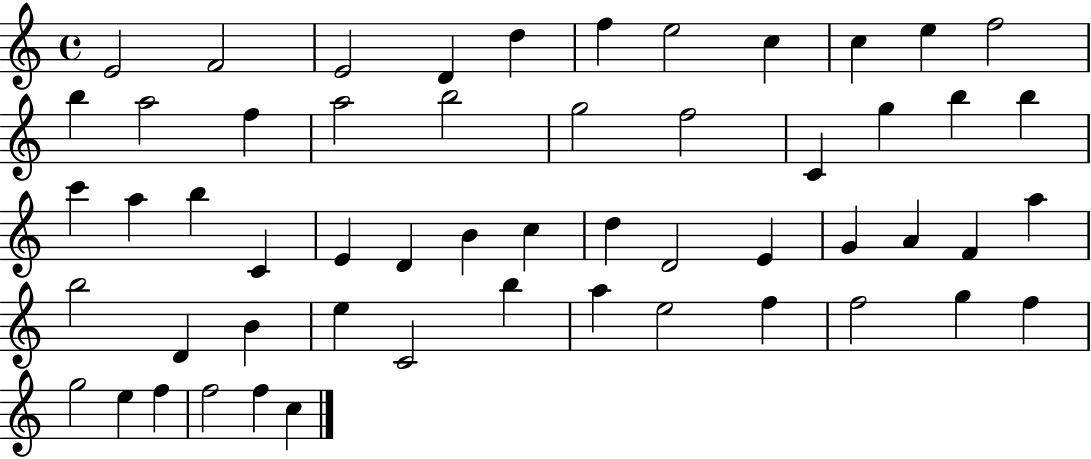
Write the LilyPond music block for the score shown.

{
  \clef treble
  \time 4/4
  \defaultTimeSignature
  \key c \major
  e'2 f'2 | e'2 d'4 d''4 | f''4 e''2 c''4 | c''4 e''4 f''2 | \break b''4 a''2 f''4 | a''2 b''2 | g''2 f''2 | c'4 g''4 b''4 b''4 | \break c'''4 a''4 b''4 c'4 | e'4 d'4 b'4 c''4 | d''4 d'2 e'4 | g'4 a'4 f'4 a''4 | \break b''2 d'4 b'4 | e''4 c'2 b''4 | a''4 e''2 f''4 | f''2 g''4 f''4 | \break g''2 e''4 f''4 | f''2 f''4 c''4 | \bar "|."
}